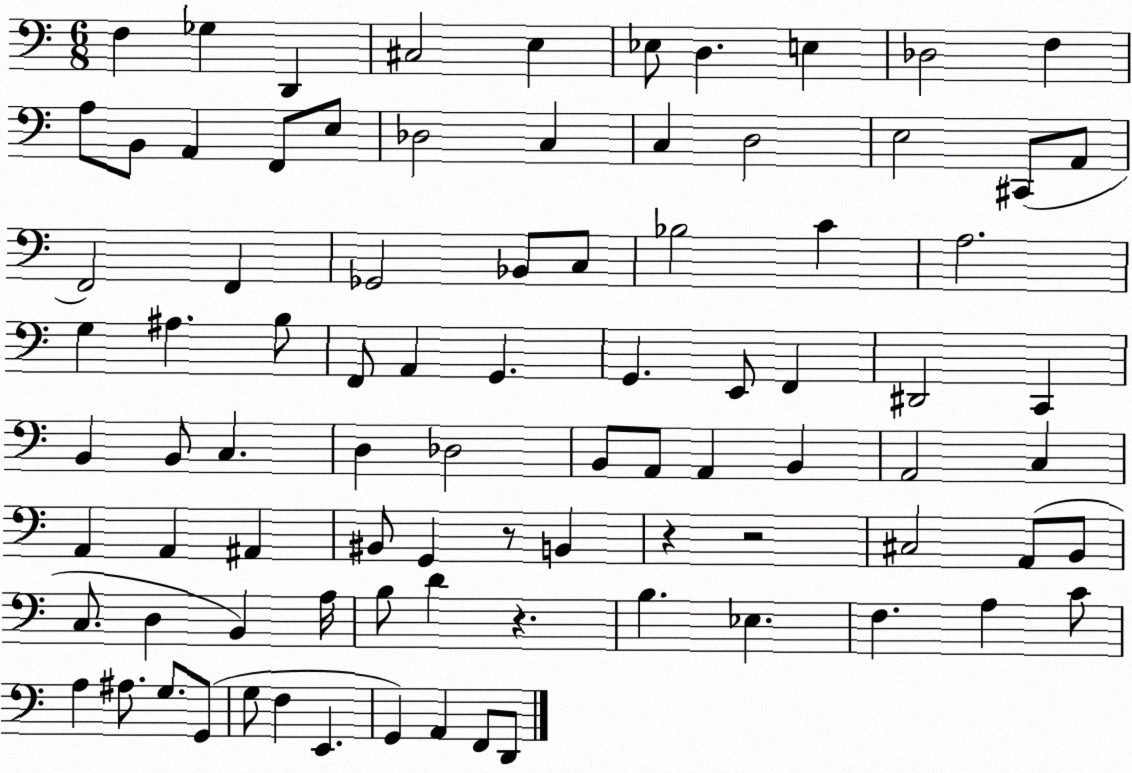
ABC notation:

X:1
T:
M:6/8
L:1/8
K:C clef=bass
F,2 _G,2 D,,2 | ^C,4 E,2 | _E, D,3 =E,2 | _D,4 F,2 |
A, B,, A,,2 F,, E, | _D,4 C,2 | C,2 D,4 | E,4 (^C,, A,, |
F,,4) F,,2 | _G,,4 _B,, C, | _B,4 C2 | A,6 |
G,2 ^A,3 B, | F,, A,,2 G,,3 | G,,3 E,, F,,2 | ^D,,4 C,,2 |
B,,2 B,, C,3 | D,2 _D,4 | B,, A,, A,,2 B,,2 | A,,4 C,2 |
A,,2 A,,2 ^A,,2 | ^B,, G,,2 z =B,,2 | z2 z4 | ^C,4 (A,, B,, |
C,3/2 D,2 B,,2) A,/2 | B, D2 z3 | B,3 _E,3 | F,3 A,2 C |
A,2 ^A,3/2 G,3/2 (G,, | G, F,2 E,,3 | G,,2) A,,2 F,, D,, |]